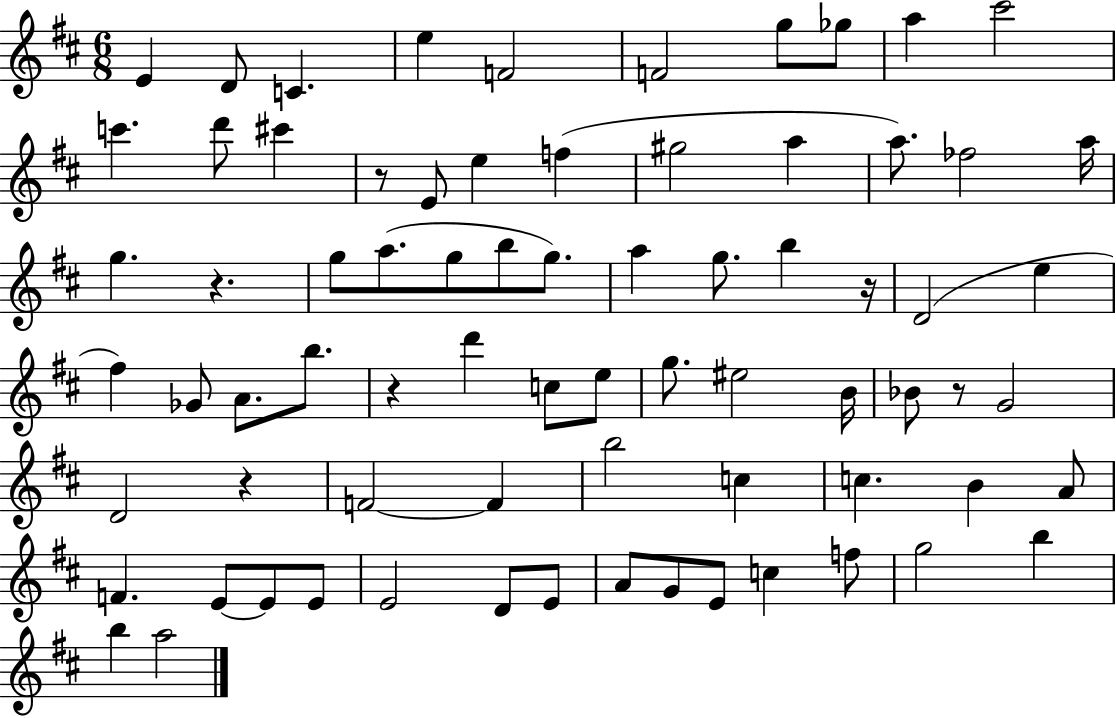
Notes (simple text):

E4/q D4/e C4/q. E5/q F4/h F4/h G5/e Gb5/e A5/q C#6/h C6/q. D6/e C#6/q R/e E4/e E5/q F5/q G#5/h A5/q A5/e. Fb5/h A5/s G5/q. R/q. G5/e A5/e. G5/e B5/e G5/e. A5/q G5/e. B5/q R/s D4/h E5/q F#5/q Gb4/e A4/e. B5/e. R/q D6/q C5/e E5/e G5/e. E#5/h B4/s Bb4/e R/e G4/h D4/h R/q F4/h F4/q B5/h C5/q C5/q. B4/q A4/e F4/q. E4/e E4/e E4/e E4/h D4/e E4/e A4/e G4/e E4/e C5/q F5/e G5/h B5/q B5/q A5/h